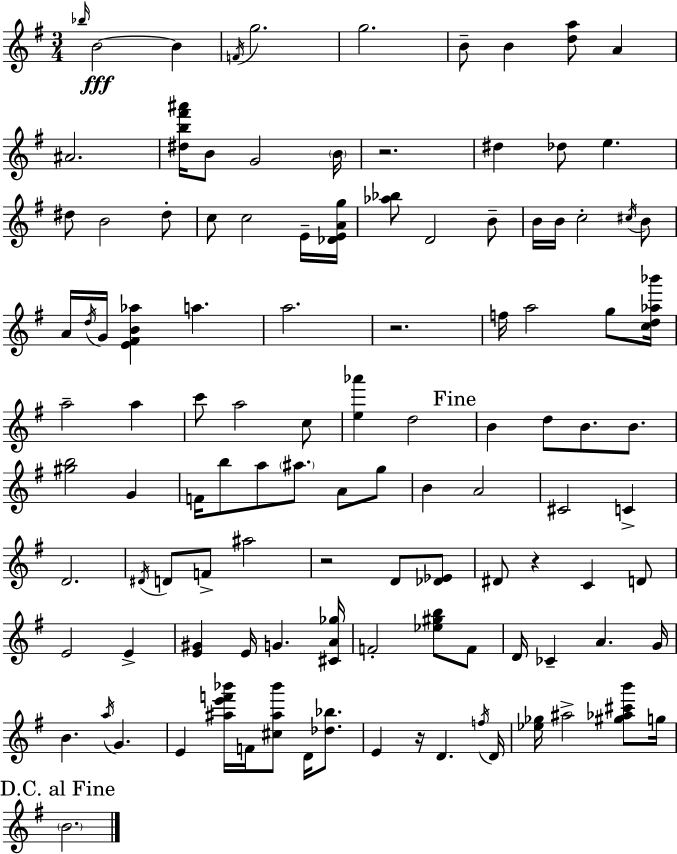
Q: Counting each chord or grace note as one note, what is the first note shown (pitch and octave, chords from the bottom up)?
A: Bb5